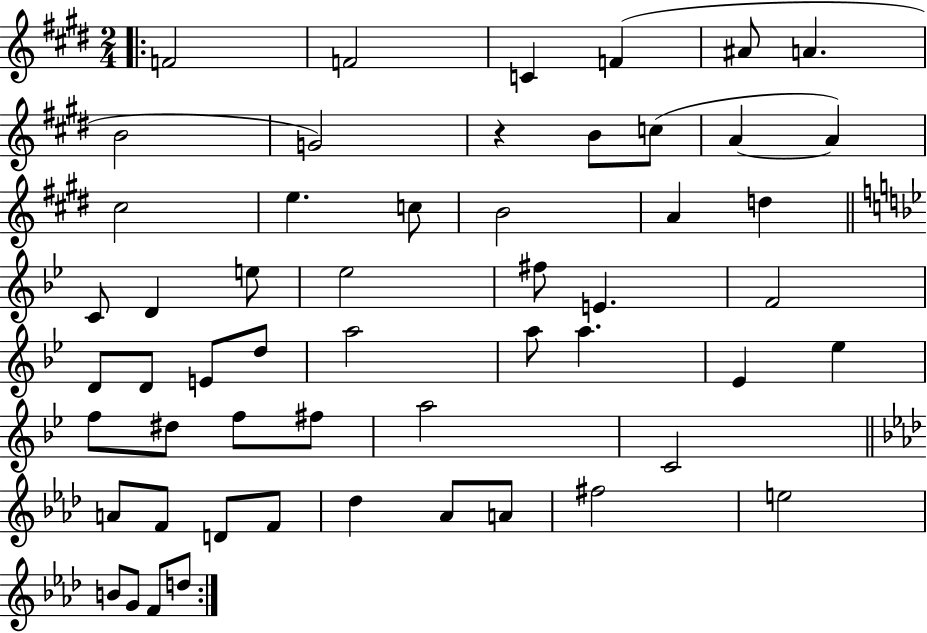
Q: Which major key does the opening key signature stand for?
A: E major